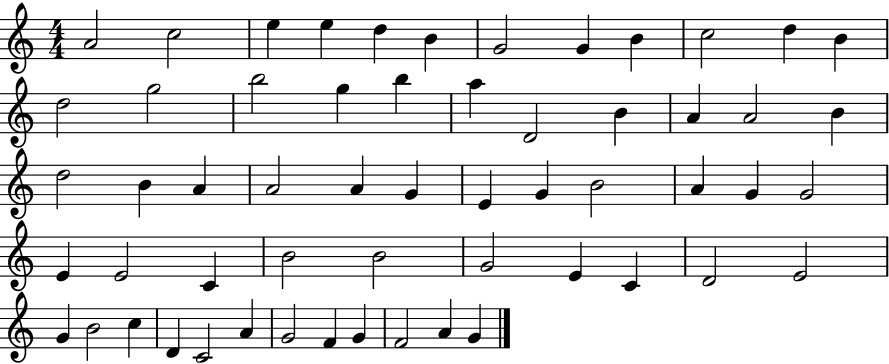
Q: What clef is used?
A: treble